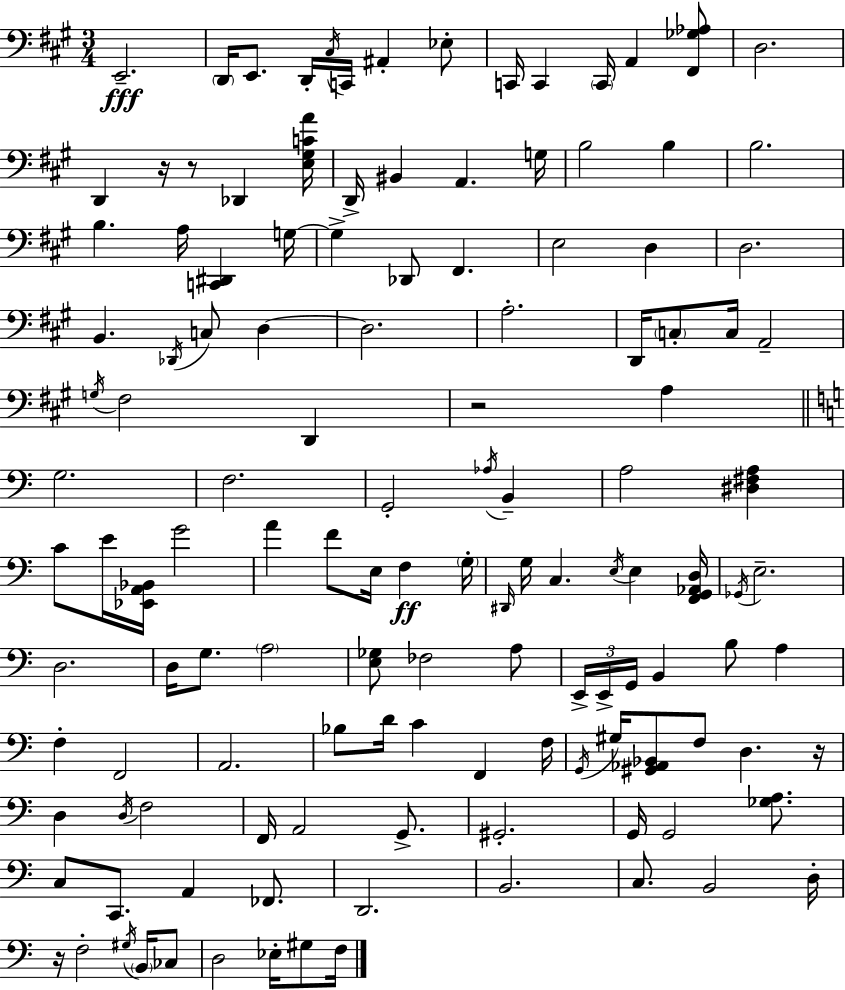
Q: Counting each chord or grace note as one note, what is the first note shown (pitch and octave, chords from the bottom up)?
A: E2